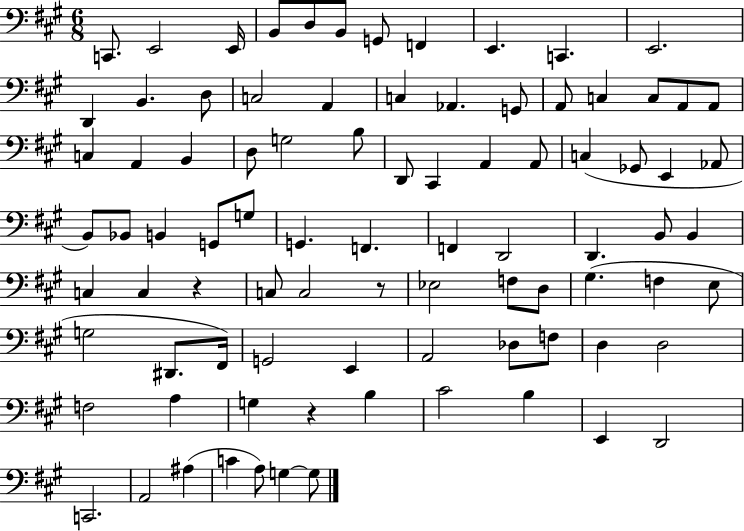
X:1
T:
M:6/8
L:1/8
K:A clef=bass
=C,,3/2 E,,4 E,,/2 | B,, D, B,, =G,, =F,,2 | E,,3 =C,,3 | E,,6 |
D,,2 B,,3 D, | =C,4 A,,2 | =C,2 _A,,3 =G,, | A,, =C,2 =C, A,, A,, |
=C,2 A,,2 B,,2 | D, =G,4 B, | D,, C,,2 A,,2 A,, | (=C,2 _G,, E,,2 _A,, |
B,,) _B,, =B,,2 =G,, =G, | =G,,3 =F,,3 | =F,,2 D,,4 | D,,3 B,, B,,2 |
=C,2 =C,2 z2 | =C, =C,4 z | _E,4 =F, D, | (G,3 =F,2 E, |
=G,4 ^D,,3/2 F,,/2) | =G,,4 E,,2 | A,,4 _D, =F, | D,2 D,4 |
=F,4 A,2 | =G,2 z2 B,2 | C4 B,2 | E,,2 D,,4 |
=C,,6 | A,,4 (^A,2 | =C2 A,) =G,2- =G, |]